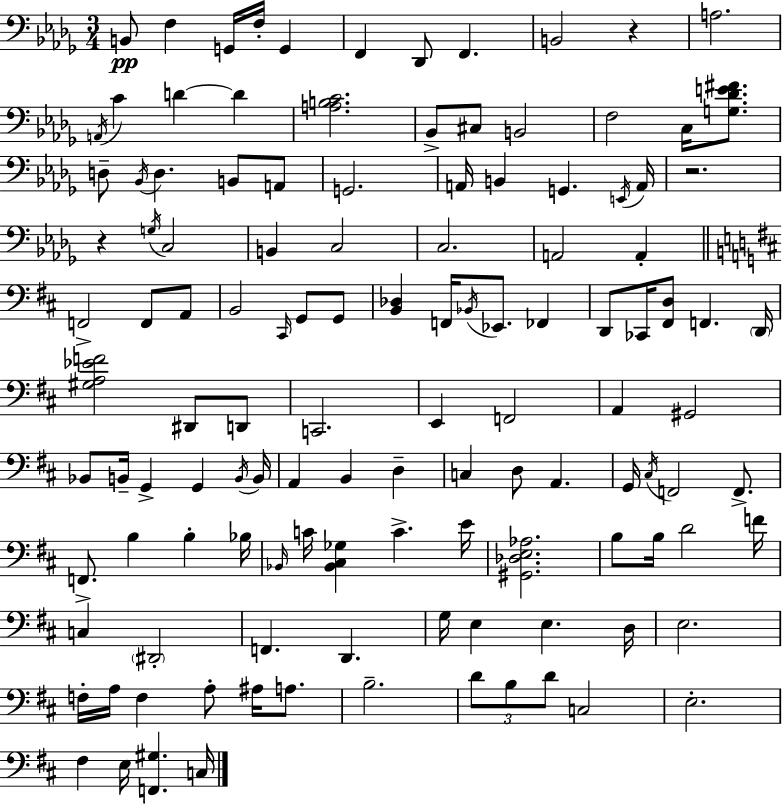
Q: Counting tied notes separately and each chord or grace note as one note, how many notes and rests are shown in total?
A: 122